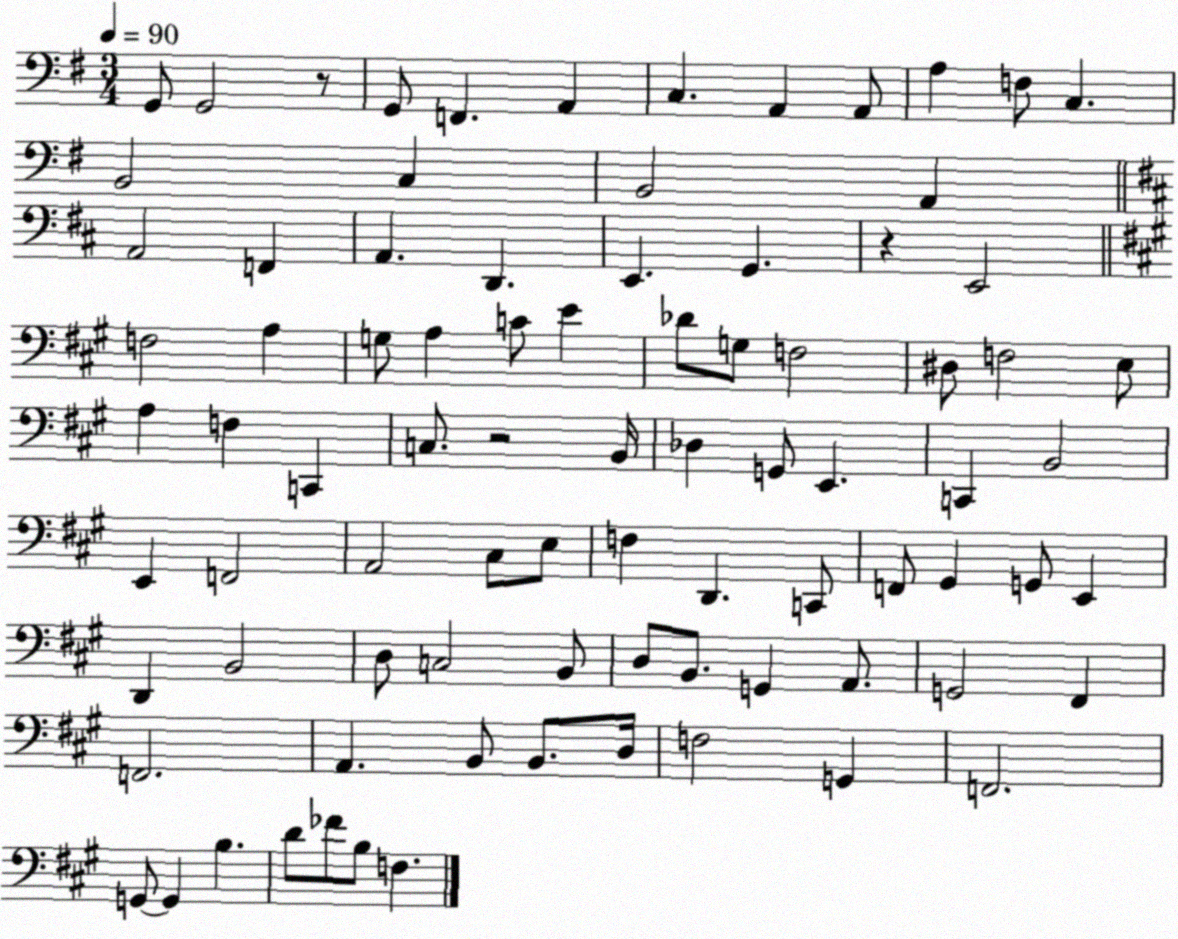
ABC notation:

X:1
T:
M:3/4
L:1/8
Q:1/4=90
K:G clef=bass
G,, G,,4 z | G,, =F,,3 A,,2 | C,3 A,,2 A,, | A,2 =F, C,3 |
B,,4 C,2 | B,,4 A,,2 ||
K:D clef=bass
A,,4 =F,,2 | A,,3 D,,3 | E,,3 G,,3 | z2 E,,4 ||
K:A clef=bass
=F,4 A,2 | =G, A,2 =C E2 | _D =G, =F,4 | ^D, =F,4 E, |
A,2 =F,2 =C,,2 | =C,3/2 z4 B,,/2 | _D,2 =G,, E,,3 | =C,,2 B,,4 |
E,,2 =F,,4 | A,,4 C, E, | =F,2 D,,3 =C,, | =F,, G,,2 =G,, E,,2 |
D,,2 B,,4 | D, =C,4 B,, | D, B,,3/2 =G,,2 A,,3/2 | =G,,4 F,,2 |
=F,,6 | A,,3 B,, B,,3/2 D,/2 | =F,4 =G,,2 | =F,,6 |
=G,,- =G,,2 B,3 | D _F B, =F,3 |]